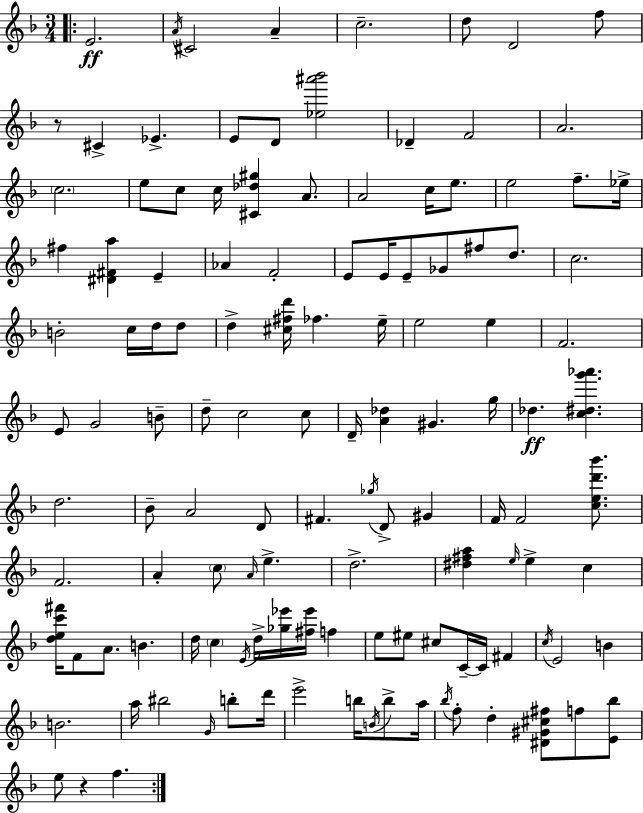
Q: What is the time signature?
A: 3/4